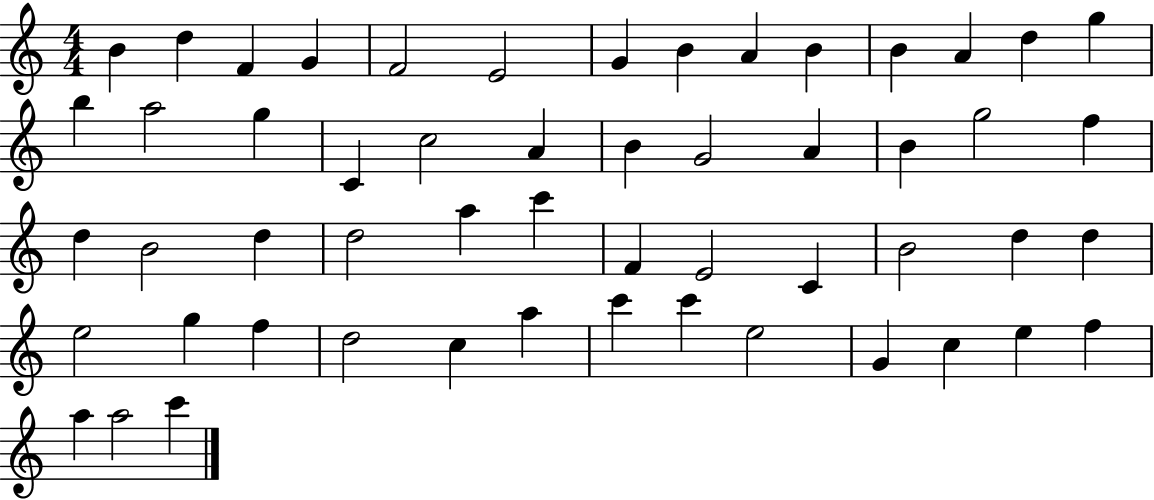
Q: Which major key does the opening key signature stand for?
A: C major